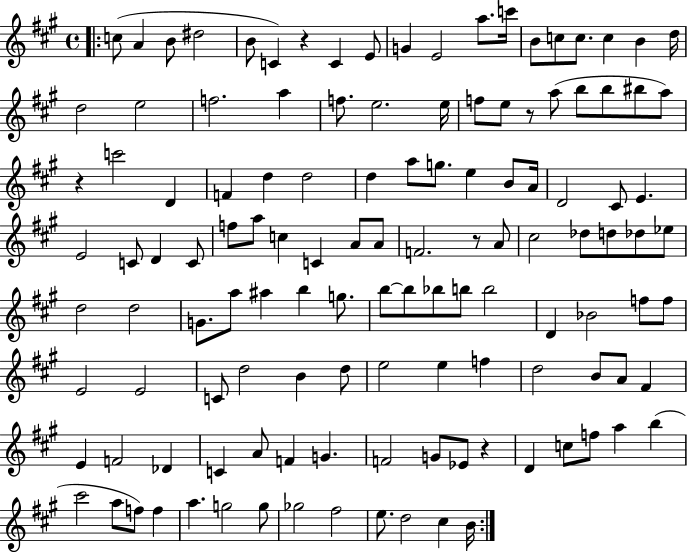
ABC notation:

X:1
T:
M:C
L:1/8
K:A
|: (=c A2 B ^d4 | B =C2) z2 =C2 E | =G2 E4 a3/2 =c'/2 | B =c =c3/2 =c2 B2 d/2 |
d4 e4 | =f6 a2 | =f3/2 e6 e/2 | =f e z (a b b ^b a) |
z2 =c'4 D2 | =F2 d2 d4 | d2 a =g3/2 e2 B A/2 | D4 C E3 |
E4 =C D2 =C | =f a =c2 =C2 A A | =F6 z A | c4 _d =d _d _e |
d4 d4 | =G3/2 a ^a2 b2 =g3/2 | b- b _b =b =b4 | D2 _B4 =f =f |
E4 E4 | =C d4 B2 d | e4 e2 =f2 | d4 B A F2 |
E2 =F4 _D2 | =C2 A =F2 =G3 | =F4 =G _E z2 | D2 =c =f a2 (b2 |
c'4 a =f) =f2 | a3 =g4 =g | _g4 f4 | e3/2 d4 c2 B/2 :|